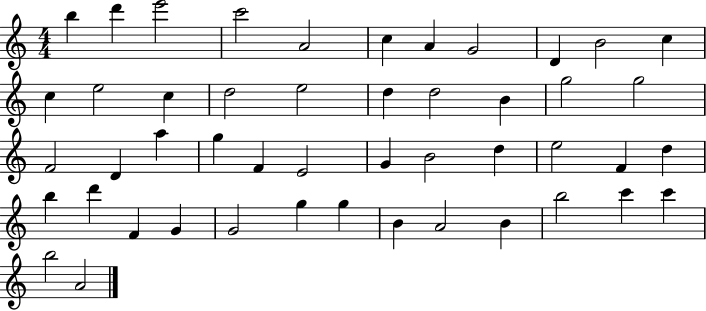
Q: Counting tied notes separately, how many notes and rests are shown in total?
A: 48